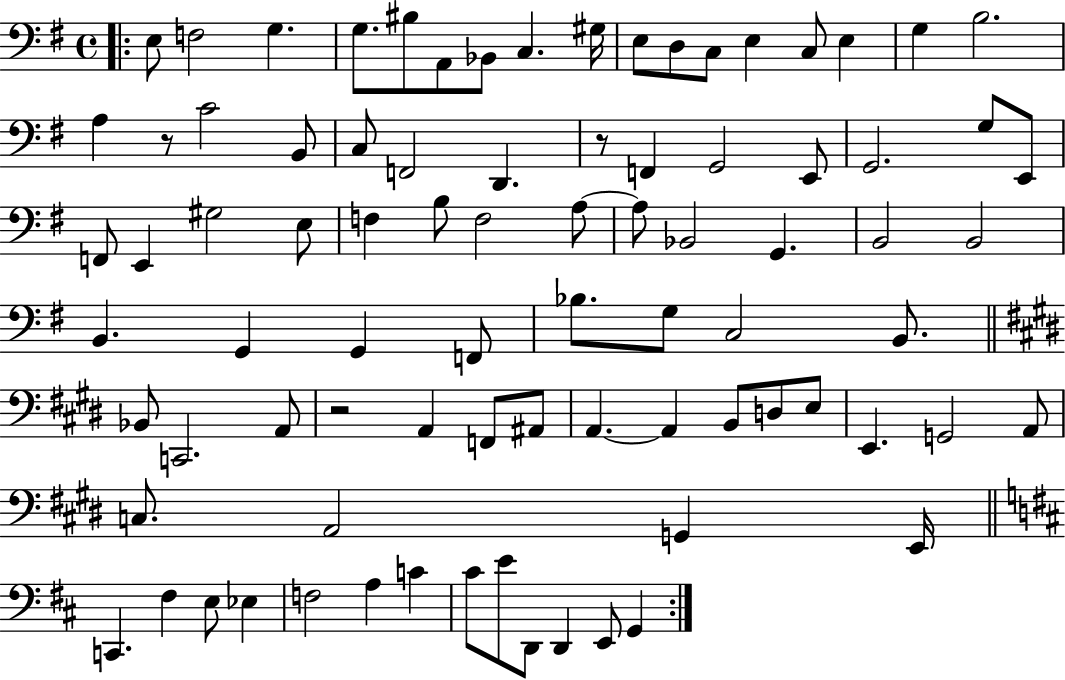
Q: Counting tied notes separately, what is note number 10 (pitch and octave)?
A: E3